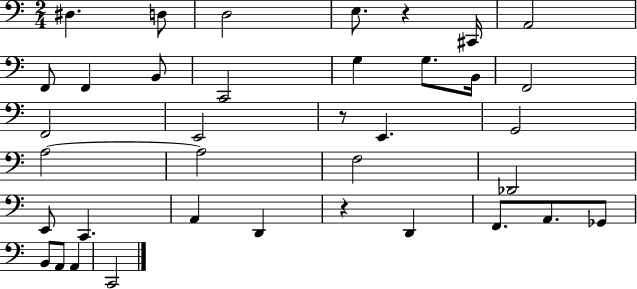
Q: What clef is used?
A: bass